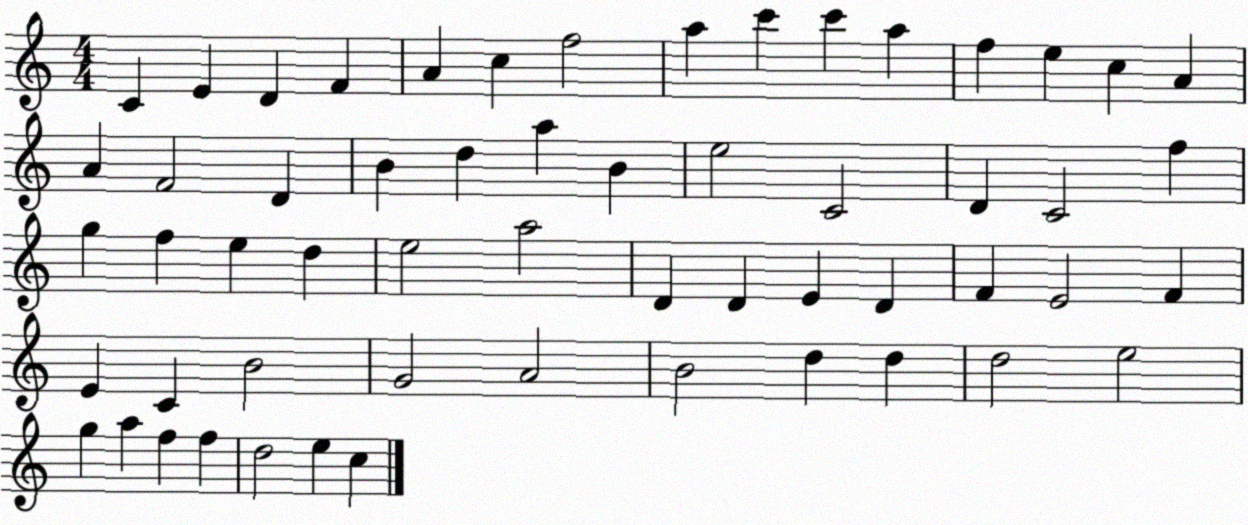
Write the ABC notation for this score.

X:1
T:
M:4/4
L:1/8
K:C
C2 E2 D2 F2 | A2 c2 f4 | a2 c'2 c'2 a2 | f2 e2 c2 A2 |
A2 F4 D2 | B2 d2 a2 B2 | e4 C4 | D2 C4 f2 |
g2 f2 e2 d2 | e4 a4 | D2 D2 E2 D2 | F2 E4 F2 |
E2 C2 B4 | G4 A4 | B4 d2 d2 | d4 e4 |
g2 a2 f2 f2 | d4 e2 c2 |]